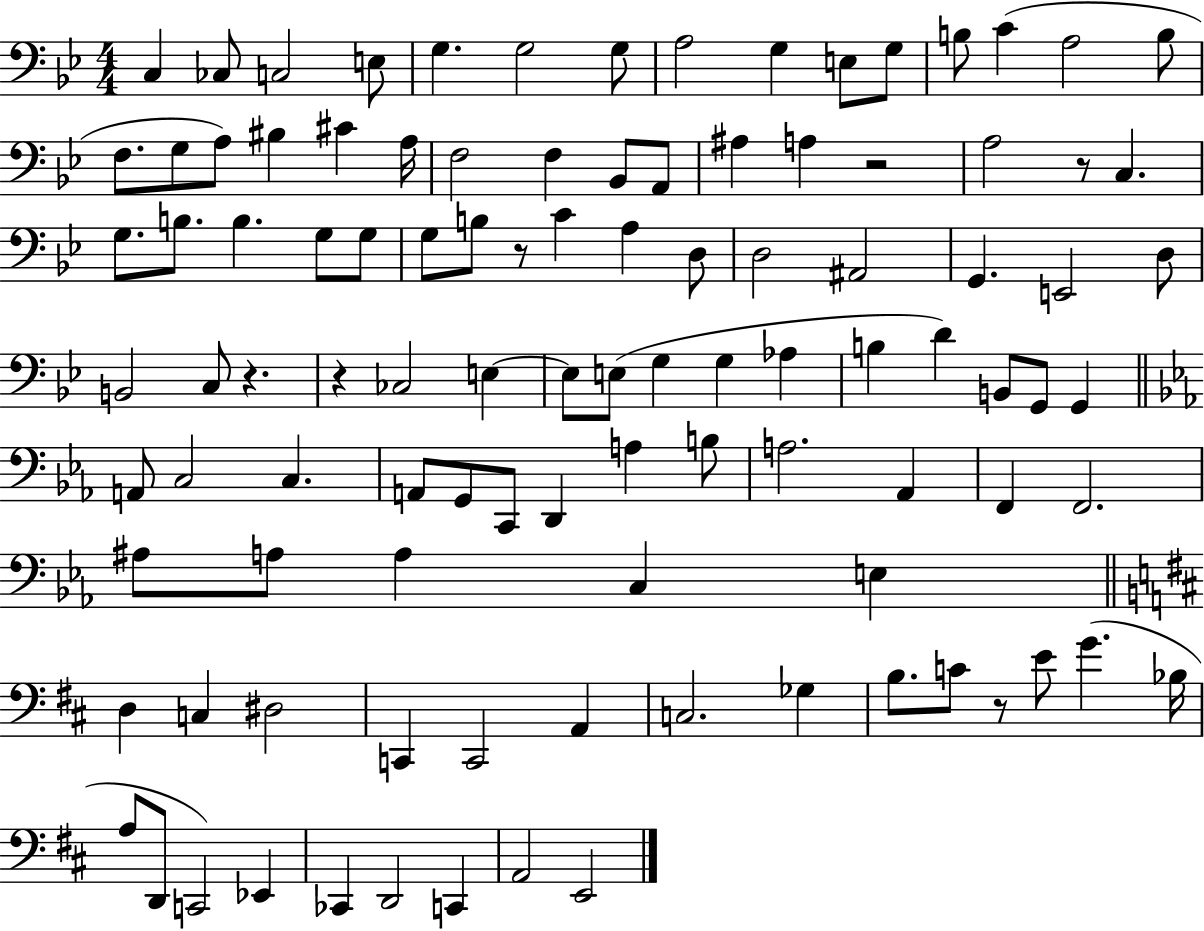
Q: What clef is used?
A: bass